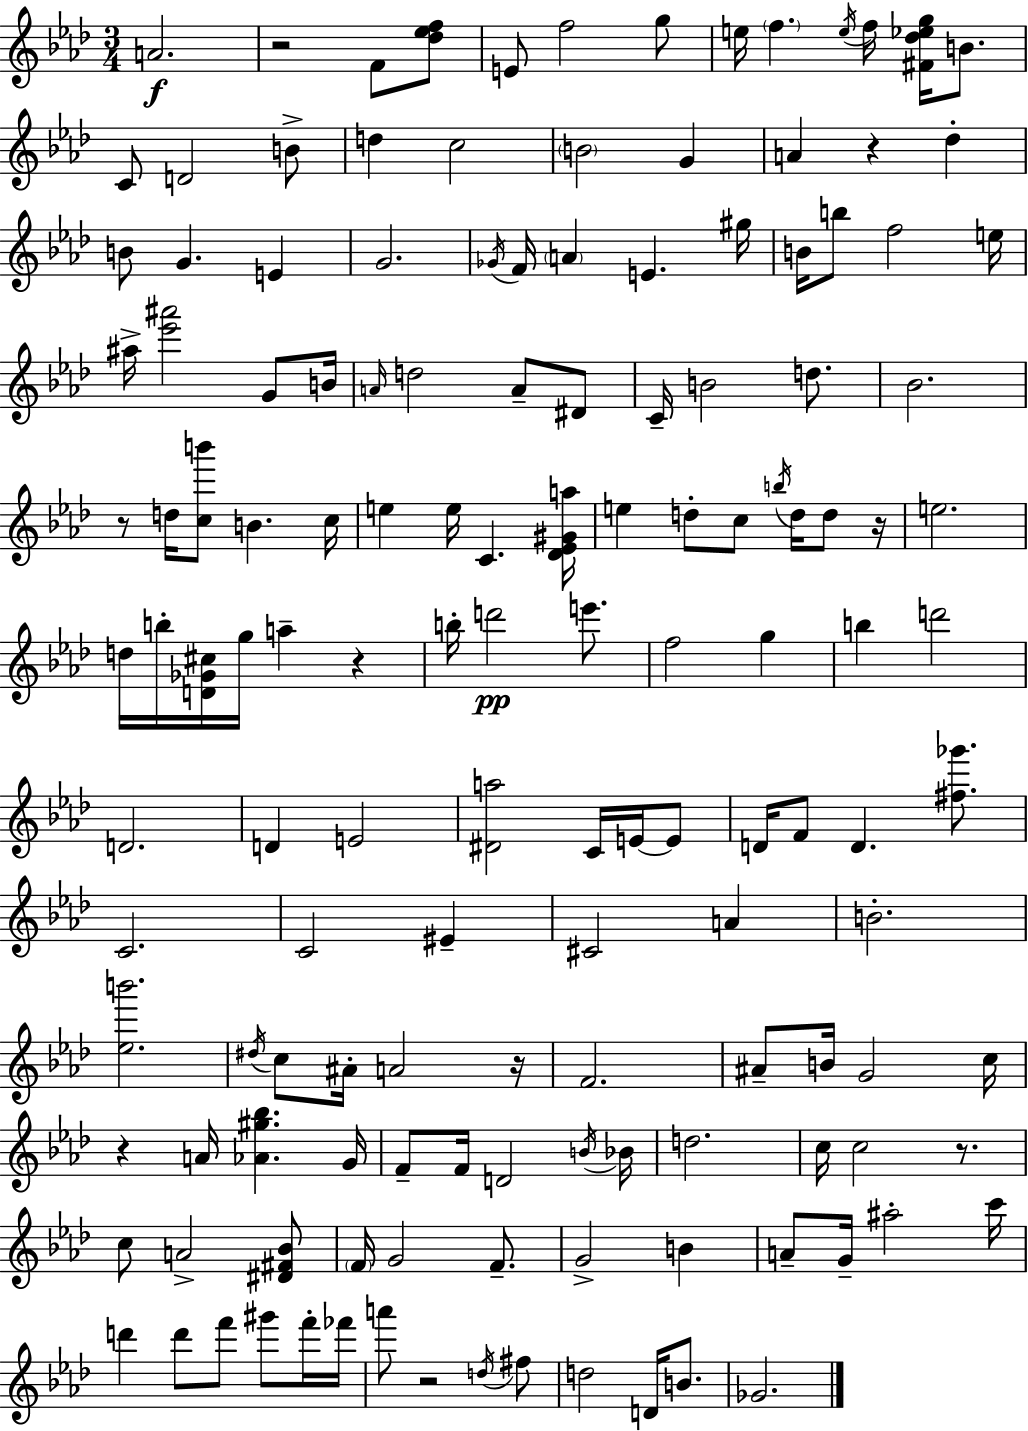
X:1
T:
M:3/4
L:1/8
K:Fm
!f!=A6 | z4 F [def] | =E f4 g | =e/2 f3 {/=e/2} f/2 [^Fd_eg]/2 =B3/2 |
C =D4 !accent!=B | =d2 c4 | =B4 G2 | =A2 z2 .d2 |
=B G3 =E2 | G6 | {/_G/2} F/2 =A2 =E3 ^g/2 | =B/2 =b f4 =e/2 |
!accent!^a/2 [e'^a']4 G =B/2 | {=A/2} =d4 !tenuto!=A ^D | !tenuto!C/2 =B4 =d3/2 | B6 |
z =d/2 [c=b'] =B3 c/2 | =e2 =e/2 C3 [D_E^G=a]/2 | =e2 .=d c {/=b/2} =d/2 =d z/2 | =e6 |
=d/2 .=b/2 [=D_G^c]/2 =g/2 !tenuto!=a2 z2 | .=b/2 !pp!=d'4 =e'3/2 | f4 g2 | =b2 =d'4 |
=D6 | =D2 =E4 | [^D=a]4 C/2 =E/2- =E | =D/2 F =D3 [^f_g']3/2 |
C6 | C4 !tenuto!^E2 | ^C4 =A2 | .=B6 |
[e=b']6 | {/^d/2} c .^A/2 =A4 z/2 | F6 | !tenuto!^A =B/2 G4 c/2 |
z2 =A/2 [_A^gb]3 =G/2 | !tenuto!F F/2 =D4 {/=B/2} _B/2 | =d6 | c/2 c4 z3/2 |
c !accent!=A4 [^D^FB] | F/2 G4 !tenuto!F3/2 | !accent!G4 =B2 | !tenuto!=A !tenuto!G/2 .^a4 c'/2 |
=d'2 =d' f' ^g' .f'/2 _f'/2 | =a' z4 {/=d/2} ^f | =d4 =D/2 =B3/2 | _G6 |]